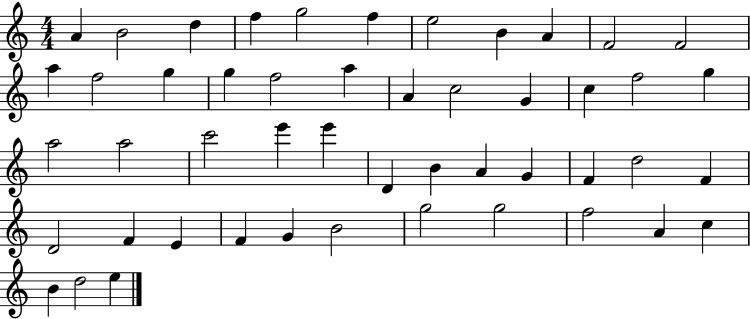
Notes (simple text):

A4/q B4/h D5/q F5/q G5/h F5/q E5/h B4/q A4/q F4/h F4/h A5/q F5/h G5/q G5/q F5/h A5/q A4/q C5/h G4/q C5/q F5/h G5/q A5/h A5/h C6/h E6/q E6/q D4/q B4/q A4/q G4/q F4/q D5/h F4/q D4/h F4/q E4/q F4/q G4/q B4/h G5/h G5/h F5/h A4/q C5/q B4/q D5/h E5/q